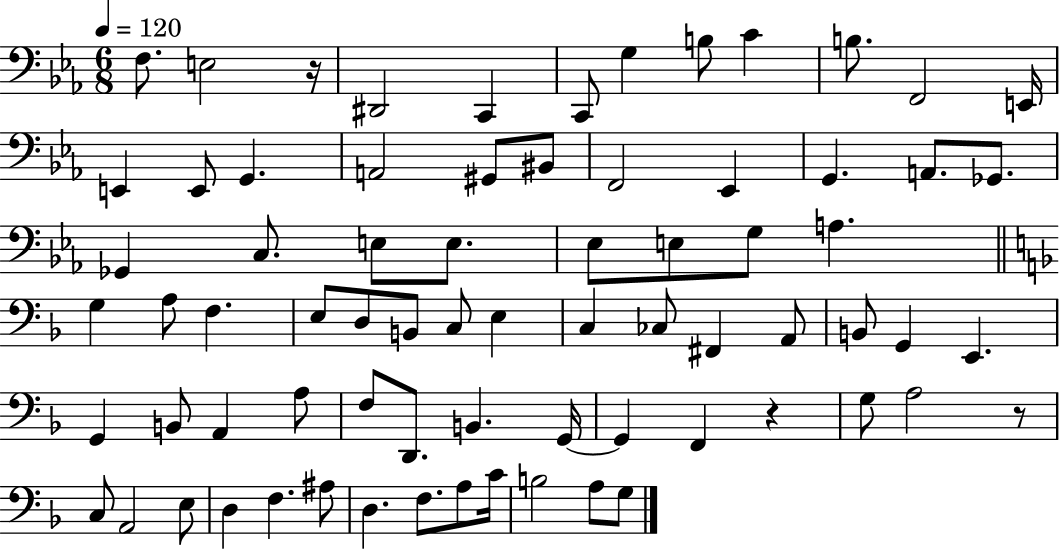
{
  \clef bass
  \numericTimeSignature
  \time 6/8
  \key ees \major
  \tempo 4 = 120
  f8. e2 r16 | dis,2 c,4 | c,8 g4 b8 c'4 | b8. f,2 e,16 | \break e,4 e,8 g,4. | a,2 gis,8 bis,8 | f,2 ees,4 | g,4. a,8. ges,8. | \break ges,4 c8. e8 e8. | ees8 e8 g8 a4. | \bar "||" \break \key d \minor g4 a8 f4. | e8 d8 b,8 c8 e4 | c4 ces8 fis,4 a,8 | b,8 g,4 e,4. | \break g,4 b,8 a,4 a8 | f8 d,8. b,4. g,16~ | g,4 f,4 r4 | g8 a2 r8 | \break c8 a,2 e8 | d4 f4. ais8 | d4. f8. a8 c'16 | b2 a8 g8 | \break \bar "|."
}